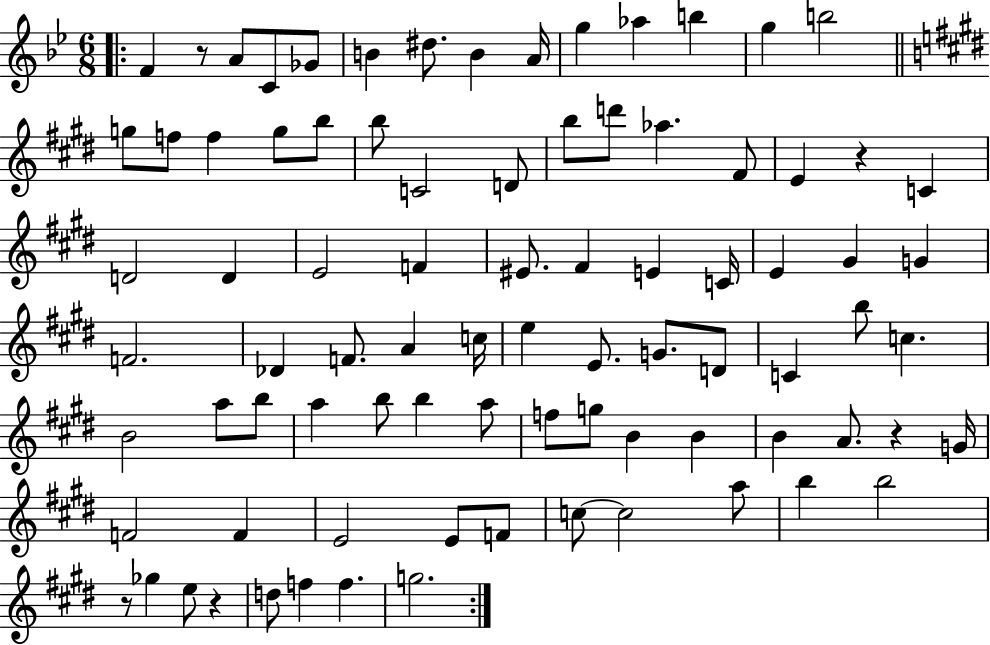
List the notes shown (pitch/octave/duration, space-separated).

F4/q R/e A4/e C4/e Gb4/e B4/q D#5/e. B4/q A4/s G5/q Ab5/q B5/q G5/q B5/h G5/e F5/e F5/q G5/e B5/e B5/e C4/h D4/e B5/e D6/e Ab5/q. F#4/e E4/q R/q C4/q D4/h D4/q E4/h F4/q E#4/e. F#4/q E4/q C4/s E4/q G#4/q G4/q F4/h. Db4/q F4/e. A4/q C5/s E5/q E4/e. G4/e. D4/e C4/q B5/e C5/q. B4/h A5/e B5/e A5/q B5/e B5/q A5/e F5/e G5/e B4/q B4/q B4/q A4/e. R/q G4/s F4/h F4/q E4/h E4/e F4/e C5/e C5/h A5/e B5/q B5/h R/e Gb5/q E5/e R/q D5/e F5/q F5/q. G5/h.